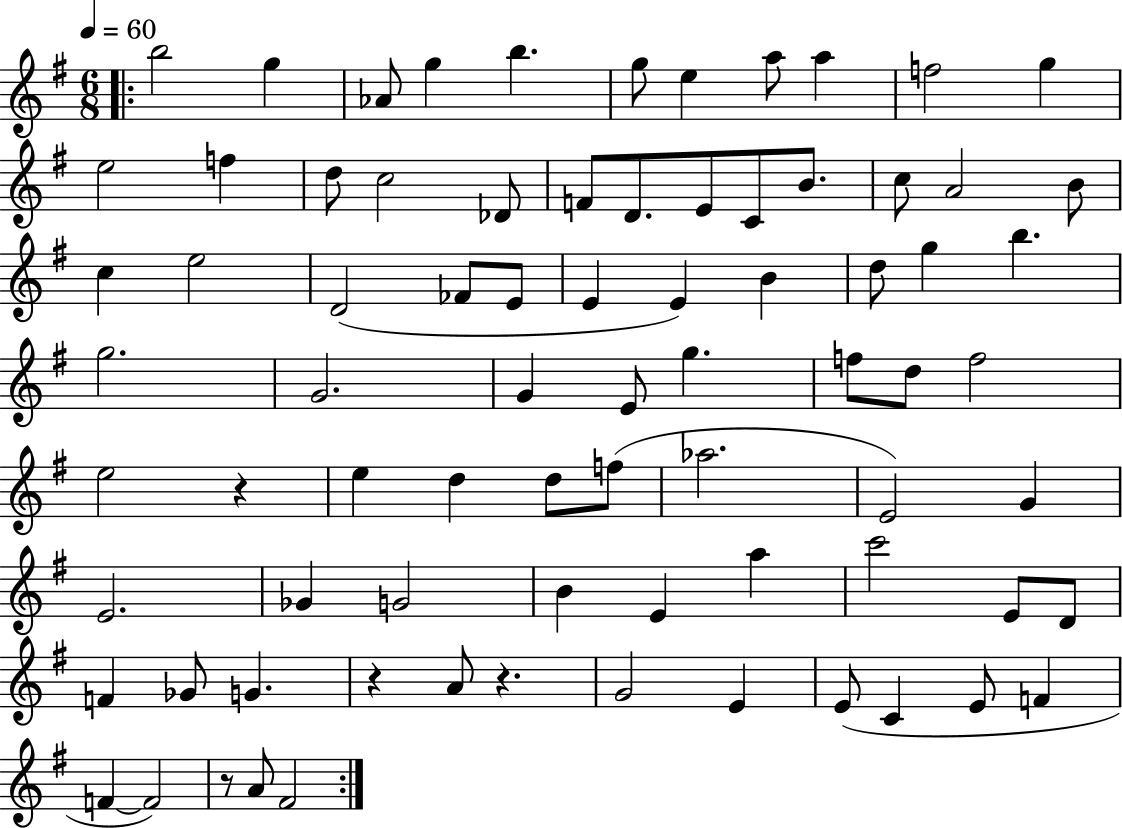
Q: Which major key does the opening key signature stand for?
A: G major